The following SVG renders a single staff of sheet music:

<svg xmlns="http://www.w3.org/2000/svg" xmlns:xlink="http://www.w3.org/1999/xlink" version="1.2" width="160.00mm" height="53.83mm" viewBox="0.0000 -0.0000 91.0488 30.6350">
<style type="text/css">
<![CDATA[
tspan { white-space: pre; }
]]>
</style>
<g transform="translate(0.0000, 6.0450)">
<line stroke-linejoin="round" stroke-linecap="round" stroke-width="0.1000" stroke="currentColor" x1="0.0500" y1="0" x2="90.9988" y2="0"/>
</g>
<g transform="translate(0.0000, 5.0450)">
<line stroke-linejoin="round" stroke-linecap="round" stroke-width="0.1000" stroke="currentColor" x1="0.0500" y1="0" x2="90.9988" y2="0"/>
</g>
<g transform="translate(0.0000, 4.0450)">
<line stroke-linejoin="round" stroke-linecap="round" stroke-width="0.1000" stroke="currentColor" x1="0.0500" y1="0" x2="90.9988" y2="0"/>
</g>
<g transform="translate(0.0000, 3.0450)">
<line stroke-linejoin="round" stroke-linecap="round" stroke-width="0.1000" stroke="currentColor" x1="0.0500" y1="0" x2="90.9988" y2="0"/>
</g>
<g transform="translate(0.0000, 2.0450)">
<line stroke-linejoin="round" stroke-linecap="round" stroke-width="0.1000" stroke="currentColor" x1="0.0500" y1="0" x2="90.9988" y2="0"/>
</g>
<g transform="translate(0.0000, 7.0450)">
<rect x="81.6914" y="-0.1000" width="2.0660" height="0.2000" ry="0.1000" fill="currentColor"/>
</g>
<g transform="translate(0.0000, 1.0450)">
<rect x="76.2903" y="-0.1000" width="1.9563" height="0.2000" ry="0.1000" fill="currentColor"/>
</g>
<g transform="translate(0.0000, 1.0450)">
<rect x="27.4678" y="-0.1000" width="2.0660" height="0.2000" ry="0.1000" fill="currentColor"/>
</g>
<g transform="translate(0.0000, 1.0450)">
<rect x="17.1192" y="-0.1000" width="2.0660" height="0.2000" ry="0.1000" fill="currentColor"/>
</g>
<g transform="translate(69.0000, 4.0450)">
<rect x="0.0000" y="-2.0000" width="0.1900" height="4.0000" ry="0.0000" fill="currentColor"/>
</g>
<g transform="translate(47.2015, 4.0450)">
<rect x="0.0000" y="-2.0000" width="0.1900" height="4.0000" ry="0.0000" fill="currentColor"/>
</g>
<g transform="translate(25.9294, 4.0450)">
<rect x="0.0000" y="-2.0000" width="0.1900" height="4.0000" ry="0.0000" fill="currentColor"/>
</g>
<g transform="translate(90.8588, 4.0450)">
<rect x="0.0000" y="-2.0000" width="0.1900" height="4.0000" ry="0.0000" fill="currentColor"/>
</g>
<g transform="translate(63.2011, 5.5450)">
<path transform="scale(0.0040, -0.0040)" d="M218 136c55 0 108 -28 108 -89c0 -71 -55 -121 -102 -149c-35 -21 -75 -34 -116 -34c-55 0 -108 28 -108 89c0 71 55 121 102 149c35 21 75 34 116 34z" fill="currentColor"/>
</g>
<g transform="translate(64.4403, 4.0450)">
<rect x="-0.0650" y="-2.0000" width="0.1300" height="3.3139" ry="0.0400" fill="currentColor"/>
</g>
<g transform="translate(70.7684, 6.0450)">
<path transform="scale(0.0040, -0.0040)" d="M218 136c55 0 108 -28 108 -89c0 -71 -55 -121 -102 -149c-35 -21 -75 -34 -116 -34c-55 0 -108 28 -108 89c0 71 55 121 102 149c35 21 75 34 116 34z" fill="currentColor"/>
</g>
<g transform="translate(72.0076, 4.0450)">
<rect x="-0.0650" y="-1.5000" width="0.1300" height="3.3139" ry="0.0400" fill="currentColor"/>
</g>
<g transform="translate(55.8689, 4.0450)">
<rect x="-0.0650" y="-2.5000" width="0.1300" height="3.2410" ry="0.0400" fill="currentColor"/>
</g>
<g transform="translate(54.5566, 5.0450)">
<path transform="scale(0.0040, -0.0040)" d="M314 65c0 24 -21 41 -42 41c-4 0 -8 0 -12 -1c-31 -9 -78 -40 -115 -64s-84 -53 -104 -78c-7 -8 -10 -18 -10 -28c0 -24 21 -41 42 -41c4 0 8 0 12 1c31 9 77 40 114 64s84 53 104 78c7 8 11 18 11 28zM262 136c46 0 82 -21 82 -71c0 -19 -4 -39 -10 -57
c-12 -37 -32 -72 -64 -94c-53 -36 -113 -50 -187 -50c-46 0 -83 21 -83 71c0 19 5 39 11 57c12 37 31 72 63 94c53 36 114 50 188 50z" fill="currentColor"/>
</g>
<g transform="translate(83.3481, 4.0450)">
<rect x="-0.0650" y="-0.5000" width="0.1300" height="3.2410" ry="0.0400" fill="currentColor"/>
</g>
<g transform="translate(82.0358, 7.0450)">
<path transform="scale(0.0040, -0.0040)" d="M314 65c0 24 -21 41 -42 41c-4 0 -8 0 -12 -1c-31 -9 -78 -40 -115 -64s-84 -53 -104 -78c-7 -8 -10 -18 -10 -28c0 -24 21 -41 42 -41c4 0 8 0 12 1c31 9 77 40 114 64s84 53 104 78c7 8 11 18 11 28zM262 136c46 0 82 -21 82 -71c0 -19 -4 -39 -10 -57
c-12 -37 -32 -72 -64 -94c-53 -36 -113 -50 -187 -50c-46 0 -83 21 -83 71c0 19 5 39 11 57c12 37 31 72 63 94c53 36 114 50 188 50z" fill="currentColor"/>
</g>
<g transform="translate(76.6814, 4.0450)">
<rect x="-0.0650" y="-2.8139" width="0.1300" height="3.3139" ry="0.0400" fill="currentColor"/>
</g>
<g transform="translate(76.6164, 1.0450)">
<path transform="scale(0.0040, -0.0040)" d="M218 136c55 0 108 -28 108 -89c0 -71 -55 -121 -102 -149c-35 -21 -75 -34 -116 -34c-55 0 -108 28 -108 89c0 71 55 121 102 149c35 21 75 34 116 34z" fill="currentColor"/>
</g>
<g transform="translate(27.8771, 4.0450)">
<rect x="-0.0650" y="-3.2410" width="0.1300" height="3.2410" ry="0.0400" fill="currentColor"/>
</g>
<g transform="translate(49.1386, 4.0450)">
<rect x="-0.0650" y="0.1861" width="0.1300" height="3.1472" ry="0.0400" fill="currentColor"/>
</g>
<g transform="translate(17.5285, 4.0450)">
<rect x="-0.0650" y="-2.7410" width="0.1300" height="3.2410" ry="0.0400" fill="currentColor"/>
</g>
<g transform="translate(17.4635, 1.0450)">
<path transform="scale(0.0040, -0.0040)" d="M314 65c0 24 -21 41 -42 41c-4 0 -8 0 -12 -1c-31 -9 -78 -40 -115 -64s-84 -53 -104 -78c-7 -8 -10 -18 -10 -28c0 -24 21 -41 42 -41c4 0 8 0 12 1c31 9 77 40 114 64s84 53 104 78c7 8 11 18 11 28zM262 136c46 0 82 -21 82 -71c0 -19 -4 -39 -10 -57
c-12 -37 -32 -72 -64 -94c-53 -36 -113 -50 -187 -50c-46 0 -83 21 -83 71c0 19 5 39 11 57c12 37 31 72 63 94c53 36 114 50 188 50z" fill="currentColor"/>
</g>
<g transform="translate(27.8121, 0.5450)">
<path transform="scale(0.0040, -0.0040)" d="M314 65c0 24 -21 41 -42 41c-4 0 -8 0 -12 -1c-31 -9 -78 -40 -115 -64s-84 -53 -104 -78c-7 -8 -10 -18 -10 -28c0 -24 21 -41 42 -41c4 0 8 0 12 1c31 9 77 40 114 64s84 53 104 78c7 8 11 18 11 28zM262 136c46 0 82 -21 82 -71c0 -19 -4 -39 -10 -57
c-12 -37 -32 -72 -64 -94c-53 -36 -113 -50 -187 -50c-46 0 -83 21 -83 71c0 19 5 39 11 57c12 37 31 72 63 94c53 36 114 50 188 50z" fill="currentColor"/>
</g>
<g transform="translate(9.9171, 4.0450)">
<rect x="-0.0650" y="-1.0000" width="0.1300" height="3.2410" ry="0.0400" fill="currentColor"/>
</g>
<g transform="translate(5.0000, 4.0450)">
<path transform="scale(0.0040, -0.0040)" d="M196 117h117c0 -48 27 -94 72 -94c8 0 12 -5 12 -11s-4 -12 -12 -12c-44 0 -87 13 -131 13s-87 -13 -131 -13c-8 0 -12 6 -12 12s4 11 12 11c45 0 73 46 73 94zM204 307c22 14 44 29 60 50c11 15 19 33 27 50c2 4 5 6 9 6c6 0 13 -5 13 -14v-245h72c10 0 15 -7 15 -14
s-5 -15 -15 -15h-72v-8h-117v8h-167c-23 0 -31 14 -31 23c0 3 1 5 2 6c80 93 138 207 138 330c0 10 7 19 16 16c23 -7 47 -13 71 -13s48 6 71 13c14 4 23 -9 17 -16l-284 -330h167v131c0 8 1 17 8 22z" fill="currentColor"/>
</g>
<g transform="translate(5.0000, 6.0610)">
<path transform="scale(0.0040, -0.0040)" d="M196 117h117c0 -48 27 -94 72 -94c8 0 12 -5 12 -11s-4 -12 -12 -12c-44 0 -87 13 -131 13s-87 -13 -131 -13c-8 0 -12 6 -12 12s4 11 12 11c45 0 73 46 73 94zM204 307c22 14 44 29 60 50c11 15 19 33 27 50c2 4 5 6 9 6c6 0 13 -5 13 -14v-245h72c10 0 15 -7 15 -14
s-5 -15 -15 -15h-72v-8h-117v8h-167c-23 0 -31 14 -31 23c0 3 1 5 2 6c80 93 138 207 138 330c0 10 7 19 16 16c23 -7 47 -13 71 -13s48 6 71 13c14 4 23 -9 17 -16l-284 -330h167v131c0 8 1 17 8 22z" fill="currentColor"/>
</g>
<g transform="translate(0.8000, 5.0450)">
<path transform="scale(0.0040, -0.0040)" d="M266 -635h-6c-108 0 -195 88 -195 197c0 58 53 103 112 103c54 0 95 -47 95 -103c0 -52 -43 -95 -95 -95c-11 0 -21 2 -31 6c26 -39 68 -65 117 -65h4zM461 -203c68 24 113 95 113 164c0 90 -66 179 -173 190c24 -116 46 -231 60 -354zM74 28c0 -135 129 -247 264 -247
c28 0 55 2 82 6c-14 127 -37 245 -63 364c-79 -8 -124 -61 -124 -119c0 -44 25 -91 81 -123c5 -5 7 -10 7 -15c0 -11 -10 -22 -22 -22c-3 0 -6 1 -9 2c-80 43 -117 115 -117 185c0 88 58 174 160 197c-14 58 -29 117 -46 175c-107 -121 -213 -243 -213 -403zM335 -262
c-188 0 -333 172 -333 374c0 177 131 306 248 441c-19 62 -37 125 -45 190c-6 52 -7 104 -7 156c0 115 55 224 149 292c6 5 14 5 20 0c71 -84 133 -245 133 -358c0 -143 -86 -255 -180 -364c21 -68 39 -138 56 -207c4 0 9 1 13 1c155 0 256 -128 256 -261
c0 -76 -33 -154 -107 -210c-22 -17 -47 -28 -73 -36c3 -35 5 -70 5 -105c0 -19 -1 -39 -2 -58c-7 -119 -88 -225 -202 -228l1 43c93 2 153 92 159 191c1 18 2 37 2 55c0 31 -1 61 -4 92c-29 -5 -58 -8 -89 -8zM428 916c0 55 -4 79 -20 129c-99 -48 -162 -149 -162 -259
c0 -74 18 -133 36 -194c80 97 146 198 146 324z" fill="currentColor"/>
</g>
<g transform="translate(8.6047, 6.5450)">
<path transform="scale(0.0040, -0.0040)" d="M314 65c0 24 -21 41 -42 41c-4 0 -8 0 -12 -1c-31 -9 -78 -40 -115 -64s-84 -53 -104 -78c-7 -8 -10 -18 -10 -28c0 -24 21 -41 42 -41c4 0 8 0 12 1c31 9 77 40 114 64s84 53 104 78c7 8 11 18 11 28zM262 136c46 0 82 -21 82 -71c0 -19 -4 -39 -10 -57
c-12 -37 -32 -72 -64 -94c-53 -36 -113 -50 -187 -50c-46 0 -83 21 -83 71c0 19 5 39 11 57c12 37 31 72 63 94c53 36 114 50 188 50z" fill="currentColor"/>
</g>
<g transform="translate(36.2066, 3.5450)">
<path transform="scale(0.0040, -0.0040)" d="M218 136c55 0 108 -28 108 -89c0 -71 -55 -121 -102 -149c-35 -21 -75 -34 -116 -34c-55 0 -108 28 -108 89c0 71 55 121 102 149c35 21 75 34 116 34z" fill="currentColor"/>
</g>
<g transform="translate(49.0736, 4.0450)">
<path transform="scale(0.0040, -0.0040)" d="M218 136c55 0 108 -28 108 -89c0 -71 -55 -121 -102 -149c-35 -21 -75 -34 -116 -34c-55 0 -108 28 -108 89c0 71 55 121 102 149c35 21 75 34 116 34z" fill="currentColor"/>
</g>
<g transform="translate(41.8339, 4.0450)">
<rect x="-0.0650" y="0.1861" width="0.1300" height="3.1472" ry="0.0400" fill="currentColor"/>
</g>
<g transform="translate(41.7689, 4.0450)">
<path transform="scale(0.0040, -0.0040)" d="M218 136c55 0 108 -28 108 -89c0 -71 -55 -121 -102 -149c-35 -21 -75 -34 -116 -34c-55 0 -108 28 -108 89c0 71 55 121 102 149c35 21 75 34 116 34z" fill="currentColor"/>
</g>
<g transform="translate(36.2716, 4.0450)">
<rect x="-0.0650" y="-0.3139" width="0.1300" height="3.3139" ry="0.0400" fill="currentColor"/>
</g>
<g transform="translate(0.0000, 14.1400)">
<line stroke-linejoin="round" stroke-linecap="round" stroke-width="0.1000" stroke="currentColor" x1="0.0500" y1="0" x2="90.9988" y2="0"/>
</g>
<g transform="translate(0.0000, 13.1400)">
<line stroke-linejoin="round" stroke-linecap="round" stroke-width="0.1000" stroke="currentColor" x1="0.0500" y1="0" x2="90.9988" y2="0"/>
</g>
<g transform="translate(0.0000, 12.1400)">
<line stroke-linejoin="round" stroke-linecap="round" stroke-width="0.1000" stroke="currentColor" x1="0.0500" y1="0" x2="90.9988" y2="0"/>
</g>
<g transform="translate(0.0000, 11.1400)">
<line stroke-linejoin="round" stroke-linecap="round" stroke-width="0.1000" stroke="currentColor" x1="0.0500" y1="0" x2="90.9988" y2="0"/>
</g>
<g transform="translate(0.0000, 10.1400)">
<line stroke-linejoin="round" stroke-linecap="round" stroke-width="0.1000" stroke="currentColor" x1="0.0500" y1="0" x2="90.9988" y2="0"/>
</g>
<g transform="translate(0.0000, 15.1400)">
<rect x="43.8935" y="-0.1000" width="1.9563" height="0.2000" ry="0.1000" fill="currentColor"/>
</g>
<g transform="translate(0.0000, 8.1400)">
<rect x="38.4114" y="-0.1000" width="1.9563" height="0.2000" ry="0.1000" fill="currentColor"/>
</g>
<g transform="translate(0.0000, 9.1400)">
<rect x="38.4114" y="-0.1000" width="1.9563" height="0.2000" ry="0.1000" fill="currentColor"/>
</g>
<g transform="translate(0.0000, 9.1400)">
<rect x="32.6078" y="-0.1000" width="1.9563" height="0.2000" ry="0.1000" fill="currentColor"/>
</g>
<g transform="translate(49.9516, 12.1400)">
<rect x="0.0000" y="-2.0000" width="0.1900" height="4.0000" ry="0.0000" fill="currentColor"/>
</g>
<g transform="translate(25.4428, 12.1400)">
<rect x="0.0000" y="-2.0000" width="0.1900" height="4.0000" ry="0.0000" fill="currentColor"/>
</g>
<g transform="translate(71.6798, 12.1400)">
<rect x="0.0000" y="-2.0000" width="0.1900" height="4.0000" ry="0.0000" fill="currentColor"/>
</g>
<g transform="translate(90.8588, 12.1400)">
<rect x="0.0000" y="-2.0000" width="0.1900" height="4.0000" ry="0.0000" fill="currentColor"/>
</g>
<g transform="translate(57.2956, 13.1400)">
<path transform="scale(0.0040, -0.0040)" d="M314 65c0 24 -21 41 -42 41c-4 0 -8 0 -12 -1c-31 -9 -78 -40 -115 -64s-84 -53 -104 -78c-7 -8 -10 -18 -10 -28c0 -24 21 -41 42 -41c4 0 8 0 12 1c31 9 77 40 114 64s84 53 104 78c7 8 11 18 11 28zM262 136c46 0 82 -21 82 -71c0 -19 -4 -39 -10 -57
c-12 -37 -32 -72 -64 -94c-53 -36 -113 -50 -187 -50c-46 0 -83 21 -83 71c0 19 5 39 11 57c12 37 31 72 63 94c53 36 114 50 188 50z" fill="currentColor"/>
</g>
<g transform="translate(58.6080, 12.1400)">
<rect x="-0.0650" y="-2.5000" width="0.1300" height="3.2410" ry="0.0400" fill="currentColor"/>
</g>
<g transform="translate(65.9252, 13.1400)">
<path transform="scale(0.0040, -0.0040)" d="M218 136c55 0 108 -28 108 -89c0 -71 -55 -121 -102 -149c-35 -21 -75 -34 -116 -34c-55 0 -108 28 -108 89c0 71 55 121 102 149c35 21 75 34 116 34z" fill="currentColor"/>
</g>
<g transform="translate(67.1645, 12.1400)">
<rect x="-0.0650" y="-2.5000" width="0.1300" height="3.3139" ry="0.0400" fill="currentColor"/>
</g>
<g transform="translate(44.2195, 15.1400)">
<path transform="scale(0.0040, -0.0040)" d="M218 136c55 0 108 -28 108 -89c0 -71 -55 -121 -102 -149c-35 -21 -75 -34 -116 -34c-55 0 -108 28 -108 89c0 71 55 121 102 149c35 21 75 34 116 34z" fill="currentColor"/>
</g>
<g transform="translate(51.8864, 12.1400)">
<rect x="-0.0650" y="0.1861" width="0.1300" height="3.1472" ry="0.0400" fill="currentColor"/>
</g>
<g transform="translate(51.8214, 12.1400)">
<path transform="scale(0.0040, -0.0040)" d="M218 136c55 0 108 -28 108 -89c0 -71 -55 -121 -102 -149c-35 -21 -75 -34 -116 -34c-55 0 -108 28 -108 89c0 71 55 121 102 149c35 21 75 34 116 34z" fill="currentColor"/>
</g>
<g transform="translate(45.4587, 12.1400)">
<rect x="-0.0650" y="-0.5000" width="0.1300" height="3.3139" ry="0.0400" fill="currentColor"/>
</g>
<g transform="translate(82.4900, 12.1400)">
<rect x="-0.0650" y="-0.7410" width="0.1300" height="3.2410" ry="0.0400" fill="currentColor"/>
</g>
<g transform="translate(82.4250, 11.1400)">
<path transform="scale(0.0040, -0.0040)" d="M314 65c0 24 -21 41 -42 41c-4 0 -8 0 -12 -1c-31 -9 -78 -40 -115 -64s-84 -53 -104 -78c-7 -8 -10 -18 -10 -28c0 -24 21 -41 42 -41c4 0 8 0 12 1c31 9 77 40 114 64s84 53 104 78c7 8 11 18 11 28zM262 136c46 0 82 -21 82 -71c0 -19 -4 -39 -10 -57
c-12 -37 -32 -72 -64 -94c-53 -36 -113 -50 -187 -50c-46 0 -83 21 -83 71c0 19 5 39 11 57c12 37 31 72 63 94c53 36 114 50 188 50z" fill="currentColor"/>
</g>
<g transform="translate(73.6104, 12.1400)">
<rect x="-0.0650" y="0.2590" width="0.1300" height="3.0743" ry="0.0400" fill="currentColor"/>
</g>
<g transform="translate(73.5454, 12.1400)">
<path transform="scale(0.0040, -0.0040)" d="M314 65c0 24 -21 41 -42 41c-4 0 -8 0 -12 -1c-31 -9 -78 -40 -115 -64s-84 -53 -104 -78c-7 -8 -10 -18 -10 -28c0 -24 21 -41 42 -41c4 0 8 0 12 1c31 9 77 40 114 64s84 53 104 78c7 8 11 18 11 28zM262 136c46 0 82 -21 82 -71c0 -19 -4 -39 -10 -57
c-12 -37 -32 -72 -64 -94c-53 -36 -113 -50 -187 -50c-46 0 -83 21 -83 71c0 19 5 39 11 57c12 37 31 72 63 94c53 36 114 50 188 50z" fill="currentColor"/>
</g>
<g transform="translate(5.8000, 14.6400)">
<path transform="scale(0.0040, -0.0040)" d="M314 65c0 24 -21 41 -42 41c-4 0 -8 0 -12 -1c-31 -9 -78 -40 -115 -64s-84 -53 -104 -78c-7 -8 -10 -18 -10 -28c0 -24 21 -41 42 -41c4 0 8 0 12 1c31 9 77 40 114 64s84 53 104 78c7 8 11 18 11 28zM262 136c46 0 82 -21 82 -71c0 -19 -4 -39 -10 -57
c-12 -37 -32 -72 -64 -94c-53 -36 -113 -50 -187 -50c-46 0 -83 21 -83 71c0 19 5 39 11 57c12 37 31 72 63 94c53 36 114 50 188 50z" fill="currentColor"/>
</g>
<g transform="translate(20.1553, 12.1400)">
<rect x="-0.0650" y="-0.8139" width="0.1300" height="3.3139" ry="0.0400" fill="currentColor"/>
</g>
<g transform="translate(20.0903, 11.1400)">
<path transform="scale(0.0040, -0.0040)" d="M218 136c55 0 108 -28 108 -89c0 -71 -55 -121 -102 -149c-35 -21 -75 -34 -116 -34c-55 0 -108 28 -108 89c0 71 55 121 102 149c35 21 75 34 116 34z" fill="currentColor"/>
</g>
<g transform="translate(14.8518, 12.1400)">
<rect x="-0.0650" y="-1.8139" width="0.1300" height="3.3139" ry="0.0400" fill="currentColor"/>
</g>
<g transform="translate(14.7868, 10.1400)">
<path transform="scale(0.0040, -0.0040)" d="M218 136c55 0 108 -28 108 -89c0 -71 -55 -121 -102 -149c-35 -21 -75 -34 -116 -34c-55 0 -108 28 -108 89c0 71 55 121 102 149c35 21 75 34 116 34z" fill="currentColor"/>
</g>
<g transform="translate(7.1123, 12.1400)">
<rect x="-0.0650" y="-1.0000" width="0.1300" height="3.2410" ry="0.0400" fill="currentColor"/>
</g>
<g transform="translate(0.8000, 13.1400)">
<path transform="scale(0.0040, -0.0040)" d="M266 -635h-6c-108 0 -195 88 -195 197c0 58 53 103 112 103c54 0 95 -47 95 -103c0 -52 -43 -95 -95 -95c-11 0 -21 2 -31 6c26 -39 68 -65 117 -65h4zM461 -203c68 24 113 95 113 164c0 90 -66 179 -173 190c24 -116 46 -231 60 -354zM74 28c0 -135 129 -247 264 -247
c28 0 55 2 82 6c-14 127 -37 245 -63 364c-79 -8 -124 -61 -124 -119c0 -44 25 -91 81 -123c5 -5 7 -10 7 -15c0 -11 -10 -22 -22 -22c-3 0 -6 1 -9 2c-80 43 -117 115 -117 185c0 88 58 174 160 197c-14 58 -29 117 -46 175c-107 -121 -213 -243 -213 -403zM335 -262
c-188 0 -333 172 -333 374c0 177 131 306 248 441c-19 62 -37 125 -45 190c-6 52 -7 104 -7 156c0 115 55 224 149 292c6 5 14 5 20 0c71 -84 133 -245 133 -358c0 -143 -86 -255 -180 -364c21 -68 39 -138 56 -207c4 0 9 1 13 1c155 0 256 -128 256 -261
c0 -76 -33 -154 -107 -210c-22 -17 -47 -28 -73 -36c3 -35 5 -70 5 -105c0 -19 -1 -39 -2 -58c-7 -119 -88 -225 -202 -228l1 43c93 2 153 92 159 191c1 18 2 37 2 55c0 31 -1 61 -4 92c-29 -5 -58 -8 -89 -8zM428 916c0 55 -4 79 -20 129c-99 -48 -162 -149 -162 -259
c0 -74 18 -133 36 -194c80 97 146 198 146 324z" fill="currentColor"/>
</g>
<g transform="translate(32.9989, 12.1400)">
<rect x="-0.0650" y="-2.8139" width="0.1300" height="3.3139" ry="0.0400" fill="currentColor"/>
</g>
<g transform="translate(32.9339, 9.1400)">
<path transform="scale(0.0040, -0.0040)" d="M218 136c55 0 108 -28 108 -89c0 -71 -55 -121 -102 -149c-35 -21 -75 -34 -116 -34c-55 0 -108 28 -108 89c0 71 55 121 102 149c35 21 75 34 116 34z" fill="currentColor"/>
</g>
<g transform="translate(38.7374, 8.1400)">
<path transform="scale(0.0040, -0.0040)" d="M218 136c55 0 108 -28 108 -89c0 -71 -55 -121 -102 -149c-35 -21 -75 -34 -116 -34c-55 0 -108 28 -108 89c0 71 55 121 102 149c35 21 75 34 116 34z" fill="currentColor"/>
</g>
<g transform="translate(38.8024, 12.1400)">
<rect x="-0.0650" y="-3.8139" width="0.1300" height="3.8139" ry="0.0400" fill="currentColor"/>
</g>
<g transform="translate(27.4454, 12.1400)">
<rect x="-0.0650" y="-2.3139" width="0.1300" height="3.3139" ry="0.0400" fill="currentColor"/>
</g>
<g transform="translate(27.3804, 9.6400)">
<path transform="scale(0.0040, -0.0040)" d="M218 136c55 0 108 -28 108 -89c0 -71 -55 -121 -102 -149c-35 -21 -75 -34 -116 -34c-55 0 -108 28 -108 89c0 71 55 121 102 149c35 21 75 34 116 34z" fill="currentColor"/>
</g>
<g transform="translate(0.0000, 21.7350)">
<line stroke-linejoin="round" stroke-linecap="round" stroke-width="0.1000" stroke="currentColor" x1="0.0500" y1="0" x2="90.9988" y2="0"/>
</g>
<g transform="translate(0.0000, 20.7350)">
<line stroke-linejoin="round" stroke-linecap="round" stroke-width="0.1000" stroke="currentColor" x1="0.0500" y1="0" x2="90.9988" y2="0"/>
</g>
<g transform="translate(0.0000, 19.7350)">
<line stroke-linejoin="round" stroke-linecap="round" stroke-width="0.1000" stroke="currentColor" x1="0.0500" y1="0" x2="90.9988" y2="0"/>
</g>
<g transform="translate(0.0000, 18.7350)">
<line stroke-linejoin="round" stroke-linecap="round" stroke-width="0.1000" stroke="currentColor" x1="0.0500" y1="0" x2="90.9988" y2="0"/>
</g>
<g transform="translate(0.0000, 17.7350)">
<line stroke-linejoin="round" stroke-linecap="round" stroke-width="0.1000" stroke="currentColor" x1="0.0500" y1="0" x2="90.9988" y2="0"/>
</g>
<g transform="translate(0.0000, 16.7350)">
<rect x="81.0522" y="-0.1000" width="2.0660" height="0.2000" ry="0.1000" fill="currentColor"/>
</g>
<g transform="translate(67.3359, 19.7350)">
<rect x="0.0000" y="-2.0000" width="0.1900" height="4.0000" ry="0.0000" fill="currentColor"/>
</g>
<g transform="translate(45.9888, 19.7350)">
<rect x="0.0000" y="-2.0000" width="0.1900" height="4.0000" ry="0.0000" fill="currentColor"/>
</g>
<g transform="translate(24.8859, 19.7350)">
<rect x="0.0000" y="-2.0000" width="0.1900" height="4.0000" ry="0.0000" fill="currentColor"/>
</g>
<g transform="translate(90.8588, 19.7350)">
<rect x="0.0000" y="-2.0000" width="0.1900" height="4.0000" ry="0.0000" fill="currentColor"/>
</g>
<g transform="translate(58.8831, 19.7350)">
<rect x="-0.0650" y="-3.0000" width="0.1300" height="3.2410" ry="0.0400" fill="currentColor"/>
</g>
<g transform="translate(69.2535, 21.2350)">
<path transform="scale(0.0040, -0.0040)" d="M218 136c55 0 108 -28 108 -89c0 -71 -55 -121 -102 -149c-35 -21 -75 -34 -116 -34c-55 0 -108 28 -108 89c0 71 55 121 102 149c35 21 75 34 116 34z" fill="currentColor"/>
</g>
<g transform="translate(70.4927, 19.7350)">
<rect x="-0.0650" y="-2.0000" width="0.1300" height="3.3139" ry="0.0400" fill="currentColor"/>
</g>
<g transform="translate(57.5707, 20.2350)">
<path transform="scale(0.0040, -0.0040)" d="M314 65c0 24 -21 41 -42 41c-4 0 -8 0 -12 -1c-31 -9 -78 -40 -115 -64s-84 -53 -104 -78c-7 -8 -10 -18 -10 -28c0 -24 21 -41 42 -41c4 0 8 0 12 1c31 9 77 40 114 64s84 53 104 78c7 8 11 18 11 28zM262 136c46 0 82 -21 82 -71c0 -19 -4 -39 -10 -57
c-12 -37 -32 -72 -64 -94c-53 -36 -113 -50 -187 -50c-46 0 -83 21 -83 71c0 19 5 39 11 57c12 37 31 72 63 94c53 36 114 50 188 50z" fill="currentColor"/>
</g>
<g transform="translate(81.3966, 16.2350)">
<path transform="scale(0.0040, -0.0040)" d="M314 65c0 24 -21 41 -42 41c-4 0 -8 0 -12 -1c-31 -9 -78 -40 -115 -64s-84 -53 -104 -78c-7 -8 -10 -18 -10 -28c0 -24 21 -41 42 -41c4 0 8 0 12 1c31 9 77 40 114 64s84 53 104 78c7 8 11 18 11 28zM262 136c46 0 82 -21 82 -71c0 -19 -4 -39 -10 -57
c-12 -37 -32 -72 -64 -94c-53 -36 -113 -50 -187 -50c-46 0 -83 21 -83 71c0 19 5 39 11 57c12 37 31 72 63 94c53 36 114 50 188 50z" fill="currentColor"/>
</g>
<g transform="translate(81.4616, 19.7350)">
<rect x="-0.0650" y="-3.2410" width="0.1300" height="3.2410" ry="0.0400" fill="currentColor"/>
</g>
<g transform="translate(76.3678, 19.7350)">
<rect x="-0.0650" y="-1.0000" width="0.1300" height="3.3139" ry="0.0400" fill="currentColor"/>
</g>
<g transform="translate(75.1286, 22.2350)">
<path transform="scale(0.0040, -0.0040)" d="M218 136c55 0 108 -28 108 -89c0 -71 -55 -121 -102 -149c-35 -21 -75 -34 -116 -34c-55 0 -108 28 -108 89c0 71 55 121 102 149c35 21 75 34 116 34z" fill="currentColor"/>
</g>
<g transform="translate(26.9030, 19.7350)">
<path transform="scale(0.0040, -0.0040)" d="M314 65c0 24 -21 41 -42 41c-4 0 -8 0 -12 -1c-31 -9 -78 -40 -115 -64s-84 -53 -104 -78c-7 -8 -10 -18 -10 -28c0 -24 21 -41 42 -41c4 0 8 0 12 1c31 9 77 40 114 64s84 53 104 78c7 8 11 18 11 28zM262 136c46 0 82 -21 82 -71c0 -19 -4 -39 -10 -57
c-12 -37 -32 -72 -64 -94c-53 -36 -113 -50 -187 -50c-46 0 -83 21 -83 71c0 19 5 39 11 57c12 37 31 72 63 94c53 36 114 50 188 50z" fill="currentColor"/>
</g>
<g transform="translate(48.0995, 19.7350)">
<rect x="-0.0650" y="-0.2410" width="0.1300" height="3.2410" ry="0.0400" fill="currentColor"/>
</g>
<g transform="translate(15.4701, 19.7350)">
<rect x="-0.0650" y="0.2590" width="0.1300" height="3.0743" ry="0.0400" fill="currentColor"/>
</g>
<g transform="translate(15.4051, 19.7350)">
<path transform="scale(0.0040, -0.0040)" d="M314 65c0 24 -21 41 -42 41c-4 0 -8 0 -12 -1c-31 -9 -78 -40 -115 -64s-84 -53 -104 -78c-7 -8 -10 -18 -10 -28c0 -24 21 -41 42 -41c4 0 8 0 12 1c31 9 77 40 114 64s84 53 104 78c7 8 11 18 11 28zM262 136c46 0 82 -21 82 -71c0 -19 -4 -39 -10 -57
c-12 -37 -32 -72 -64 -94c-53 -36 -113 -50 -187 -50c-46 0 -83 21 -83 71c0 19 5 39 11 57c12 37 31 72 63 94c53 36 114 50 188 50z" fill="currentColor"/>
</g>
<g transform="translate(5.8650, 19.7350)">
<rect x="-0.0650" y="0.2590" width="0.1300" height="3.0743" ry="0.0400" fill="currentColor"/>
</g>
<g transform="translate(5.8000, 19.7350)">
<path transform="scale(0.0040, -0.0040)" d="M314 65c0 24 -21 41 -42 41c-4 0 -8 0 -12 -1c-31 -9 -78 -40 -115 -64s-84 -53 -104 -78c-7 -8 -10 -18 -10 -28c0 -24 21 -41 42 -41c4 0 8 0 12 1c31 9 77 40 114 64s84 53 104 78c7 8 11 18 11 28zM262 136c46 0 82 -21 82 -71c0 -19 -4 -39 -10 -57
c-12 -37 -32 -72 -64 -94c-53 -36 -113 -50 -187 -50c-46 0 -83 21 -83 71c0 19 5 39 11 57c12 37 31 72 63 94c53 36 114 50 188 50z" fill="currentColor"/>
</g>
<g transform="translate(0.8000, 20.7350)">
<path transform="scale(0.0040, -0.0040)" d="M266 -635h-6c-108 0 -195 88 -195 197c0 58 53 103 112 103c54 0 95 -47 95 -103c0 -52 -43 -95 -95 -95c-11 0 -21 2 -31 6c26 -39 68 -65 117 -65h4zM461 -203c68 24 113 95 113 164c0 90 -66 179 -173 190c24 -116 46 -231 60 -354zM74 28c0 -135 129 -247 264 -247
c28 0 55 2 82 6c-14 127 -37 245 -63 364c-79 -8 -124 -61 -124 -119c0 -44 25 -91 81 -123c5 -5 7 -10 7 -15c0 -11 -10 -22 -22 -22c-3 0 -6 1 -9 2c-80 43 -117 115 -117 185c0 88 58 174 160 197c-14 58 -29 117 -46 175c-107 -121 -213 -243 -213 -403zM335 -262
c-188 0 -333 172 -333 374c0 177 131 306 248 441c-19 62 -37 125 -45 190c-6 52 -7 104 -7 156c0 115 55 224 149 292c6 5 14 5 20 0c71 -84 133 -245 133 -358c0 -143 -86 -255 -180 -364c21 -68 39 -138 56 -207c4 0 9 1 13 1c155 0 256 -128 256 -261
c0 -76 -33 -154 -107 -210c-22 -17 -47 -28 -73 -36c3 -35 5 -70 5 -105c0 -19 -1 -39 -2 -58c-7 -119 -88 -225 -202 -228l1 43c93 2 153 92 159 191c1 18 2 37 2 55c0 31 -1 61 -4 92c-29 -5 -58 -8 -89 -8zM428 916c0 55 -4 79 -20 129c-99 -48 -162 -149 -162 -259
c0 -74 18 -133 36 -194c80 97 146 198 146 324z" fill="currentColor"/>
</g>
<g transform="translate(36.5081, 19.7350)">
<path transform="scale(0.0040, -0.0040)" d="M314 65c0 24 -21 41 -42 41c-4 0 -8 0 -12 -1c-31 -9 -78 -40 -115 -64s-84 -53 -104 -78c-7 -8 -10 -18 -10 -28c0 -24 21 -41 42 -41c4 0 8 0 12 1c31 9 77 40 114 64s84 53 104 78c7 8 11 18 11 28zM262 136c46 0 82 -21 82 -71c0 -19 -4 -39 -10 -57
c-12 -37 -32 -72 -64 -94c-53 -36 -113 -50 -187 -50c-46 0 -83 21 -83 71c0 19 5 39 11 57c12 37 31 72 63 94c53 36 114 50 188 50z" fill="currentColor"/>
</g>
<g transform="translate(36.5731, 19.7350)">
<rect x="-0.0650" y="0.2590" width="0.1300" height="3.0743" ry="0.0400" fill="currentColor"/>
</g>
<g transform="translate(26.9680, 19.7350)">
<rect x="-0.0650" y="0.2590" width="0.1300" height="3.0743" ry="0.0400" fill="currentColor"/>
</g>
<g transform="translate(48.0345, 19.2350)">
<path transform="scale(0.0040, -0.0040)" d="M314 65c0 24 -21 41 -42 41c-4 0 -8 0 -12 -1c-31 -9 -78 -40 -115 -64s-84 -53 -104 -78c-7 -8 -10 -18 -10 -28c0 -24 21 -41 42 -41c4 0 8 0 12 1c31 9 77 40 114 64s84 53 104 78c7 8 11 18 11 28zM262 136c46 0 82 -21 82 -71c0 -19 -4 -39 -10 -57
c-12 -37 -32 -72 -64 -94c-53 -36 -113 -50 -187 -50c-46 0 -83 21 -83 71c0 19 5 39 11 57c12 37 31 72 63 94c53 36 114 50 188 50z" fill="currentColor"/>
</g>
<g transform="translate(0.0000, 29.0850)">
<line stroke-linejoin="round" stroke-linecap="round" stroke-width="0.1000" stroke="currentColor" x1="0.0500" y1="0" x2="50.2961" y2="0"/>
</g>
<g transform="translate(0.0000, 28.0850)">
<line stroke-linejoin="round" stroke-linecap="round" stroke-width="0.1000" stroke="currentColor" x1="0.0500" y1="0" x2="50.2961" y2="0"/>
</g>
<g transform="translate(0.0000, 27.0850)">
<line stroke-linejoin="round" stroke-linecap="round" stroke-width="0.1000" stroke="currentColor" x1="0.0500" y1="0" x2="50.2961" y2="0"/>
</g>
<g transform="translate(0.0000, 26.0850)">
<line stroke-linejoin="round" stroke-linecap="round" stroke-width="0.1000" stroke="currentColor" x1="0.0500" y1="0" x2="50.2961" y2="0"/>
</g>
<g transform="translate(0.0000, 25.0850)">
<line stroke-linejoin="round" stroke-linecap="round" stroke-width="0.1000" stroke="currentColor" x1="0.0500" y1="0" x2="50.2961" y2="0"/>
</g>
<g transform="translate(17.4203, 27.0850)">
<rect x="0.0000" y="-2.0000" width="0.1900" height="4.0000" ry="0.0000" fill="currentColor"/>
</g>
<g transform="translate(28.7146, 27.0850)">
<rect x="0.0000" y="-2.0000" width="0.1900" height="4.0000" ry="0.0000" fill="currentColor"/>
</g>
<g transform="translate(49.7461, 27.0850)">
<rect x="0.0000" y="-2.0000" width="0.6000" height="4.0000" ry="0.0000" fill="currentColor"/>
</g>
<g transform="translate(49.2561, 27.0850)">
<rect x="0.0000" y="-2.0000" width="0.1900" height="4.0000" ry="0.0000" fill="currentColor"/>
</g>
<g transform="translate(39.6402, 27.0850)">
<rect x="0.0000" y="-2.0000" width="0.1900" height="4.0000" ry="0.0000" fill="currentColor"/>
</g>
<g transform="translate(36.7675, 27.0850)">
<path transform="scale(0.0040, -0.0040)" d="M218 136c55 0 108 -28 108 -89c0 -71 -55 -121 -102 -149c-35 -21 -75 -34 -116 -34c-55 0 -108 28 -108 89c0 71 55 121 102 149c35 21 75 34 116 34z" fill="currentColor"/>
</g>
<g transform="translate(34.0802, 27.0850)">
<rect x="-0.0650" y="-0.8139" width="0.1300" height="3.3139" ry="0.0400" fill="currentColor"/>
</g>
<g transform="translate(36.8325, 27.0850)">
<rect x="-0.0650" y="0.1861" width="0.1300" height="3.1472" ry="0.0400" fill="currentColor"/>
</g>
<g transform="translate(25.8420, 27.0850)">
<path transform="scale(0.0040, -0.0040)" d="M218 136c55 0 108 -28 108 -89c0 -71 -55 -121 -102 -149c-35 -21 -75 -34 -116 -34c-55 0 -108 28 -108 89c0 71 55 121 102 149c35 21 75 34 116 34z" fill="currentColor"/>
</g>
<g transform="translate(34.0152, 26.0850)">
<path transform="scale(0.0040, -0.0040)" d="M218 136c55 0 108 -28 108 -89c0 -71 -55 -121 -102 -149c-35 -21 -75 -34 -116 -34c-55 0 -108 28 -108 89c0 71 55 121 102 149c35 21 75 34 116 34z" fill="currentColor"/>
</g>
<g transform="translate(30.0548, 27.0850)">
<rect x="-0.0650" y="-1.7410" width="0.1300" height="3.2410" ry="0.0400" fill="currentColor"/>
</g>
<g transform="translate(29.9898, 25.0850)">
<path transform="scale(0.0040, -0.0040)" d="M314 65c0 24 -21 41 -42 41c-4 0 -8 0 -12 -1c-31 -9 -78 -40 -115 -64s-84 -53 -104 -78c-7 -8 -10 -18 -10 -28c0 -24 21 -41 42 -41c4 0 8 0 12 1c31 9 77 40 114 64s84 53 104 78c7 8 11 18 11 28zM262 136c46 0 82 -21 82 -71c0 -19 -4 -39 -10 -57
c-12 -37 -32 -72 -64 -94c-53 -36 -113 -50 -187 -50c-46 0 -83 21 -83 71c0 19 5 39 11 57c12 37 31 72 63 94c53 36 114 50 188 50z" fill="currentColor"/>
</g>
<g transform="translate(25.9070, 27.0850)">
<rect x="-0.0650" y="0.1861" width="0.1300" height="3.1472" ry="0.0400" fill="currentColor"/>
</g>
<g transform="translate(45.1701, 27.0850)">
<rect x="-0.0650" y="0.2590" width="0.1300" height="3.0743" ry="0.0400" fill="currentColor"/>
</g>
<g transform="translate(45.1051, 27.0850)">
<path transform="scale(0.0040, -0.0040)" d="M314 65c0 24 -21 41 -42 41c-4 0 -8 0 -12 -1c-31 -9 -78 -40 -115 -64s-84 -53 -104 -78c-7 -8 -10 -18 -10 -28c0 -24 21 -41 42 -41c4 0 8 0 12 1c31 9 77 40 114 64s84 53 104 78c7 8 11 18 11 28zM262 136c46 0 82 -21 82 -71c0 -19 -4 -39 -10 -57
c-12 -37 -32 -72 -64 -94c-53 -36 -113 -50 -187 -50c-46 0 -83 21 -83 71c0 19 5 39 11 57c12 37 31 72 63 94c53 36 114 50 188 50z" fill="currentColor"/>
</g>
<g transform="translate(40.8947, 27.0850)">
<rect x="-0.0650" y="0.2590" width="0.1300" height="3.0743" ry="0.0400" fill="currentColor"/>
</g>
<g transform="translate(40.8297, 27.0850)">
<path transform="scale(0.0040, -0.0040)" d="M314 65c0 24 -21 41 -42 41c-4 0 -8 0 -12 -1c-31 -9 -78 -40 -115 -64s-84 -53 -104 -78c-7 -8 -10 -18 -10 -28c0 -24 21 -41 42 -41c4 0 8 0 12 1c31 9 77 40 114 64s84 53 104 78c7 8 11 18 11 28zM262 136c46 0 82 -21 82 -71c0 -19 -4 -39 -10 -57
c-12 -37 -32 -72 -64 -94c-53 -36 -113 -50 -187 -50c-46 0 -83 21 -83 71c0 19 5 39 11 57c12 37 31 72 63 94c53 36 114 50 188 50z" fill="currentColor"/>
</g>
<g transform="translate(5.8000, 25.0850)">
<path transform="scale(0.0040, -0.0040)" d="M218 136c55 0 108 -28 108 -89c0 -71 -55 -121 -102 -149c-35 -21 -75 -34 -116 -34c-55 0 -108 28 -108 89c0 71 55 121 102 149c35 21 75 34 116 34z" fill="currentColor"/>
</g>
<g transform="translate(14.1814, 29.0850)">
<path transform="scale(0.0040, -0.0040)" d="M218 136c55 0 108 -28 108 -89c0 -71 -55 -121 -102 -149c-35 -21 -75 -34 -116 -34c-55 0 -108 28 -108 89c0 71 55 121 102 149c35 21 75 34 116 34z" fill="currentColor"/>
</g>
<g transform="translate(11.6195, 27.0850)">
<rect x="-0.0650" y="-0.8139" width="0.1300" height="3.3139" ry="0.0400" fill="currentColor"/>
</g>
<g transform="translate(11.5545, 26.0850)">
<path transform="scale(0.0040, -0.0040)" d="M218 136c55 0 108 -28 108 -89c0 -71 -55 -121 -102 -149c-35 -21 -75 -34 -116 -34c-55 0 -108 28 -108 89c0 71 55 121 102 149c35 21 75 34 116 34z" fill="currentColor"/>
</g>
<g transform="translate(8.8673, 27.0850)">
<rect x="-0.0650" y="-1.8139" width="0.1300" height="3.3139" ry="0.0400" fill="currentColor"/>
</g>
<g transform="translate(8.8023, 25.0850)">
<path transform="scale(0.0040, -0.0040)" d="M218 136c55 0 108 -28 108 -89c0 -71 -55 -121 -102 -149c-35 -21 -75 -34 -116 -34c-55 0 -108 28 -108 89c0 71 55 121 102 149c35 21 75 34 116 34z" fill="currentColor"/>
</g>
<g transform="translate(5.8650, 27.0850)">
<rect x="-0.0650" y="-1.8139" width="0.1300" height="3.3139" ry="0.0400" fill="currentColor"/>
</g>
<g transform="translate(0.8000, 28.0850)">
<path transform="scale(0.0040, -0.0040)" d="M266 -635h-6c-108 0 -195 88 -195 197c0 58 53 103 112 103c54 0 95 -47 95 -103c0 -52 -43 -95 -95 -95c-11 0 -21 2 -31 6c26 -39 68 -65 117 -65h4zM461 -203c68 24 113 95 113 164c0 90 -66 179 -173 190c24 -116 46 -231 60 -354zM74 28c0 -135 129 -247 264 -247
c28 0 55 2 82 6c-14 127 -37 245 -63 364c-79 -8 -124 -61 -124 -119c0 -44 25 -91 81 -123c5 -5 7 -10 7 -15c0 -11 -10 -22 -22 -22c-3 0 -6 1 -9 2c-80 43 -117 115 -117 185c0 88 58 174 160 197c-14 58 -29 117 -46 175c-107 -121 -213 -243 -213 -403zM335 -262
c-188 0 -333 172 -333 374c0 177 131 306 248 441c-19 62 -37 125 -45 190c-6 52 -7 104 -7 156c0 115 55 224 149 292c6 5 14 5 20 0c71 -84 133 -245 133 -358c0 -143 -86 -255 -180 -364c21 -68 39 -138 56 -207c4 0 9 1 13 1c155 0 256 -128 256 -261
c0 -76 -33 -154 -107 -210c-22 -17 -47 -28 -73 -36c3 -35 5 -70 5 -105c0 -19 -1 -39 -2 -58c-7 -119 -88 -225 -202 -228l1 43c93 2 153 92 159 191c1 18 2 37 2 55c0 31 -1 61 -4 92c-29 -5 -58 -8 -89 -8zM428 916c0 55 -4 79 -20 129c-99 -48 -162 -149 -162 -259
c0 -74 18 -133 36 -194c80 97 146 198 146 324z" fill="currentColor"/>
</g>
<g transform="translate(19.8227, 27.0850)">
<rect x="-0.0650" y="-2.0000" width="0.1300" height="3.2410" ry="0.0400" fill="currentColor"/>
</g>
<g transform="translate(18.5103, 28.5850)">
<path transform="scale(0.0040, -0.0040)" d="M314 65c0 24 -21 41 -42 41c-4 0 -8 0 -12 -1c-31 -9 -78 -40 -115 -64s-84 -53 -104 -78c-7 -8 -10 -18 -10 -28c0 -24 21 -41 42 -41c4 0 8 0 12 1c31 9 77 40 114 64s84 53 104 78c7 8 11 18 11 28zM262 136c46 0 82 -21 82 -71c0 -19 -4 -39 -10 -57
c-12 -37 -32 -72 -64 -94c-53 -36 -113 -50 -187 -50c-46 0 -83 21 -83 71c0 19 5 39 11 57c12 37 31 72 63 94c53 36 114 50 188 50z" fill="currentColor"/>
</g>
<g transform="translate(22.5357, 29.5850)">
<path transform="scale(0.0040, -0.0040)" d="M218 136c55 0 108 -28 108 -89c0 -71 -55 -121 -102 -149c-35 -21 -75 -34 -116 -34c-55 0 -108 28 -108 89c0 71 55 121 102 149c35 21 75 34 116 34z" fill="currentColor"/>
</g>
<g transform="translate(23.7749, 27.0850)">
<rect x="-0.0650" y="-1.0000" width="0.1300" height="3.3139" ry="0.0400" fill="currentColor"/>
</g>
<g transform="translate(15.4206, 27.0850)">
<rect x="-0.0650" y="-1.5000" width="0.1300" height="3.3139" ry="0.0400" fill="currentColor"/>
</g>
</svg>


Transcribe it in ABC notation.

X:1
T:
M:4/4
L:1/8
K:C
D4 a4 | b4 c2 B2 | B2 G4 F2 | E2 a2 C4 |
D4 f2 d2 | g2 a2 c'2 C2 | B2 G4 G2 | B4 d4 |
B4 B4 | B4 B4 | c4 A4 | F2 D2 b4 |
f2 f2 d2 E2 | F4 D2 B2 | f4 d2 B2 | B4 B4 |]